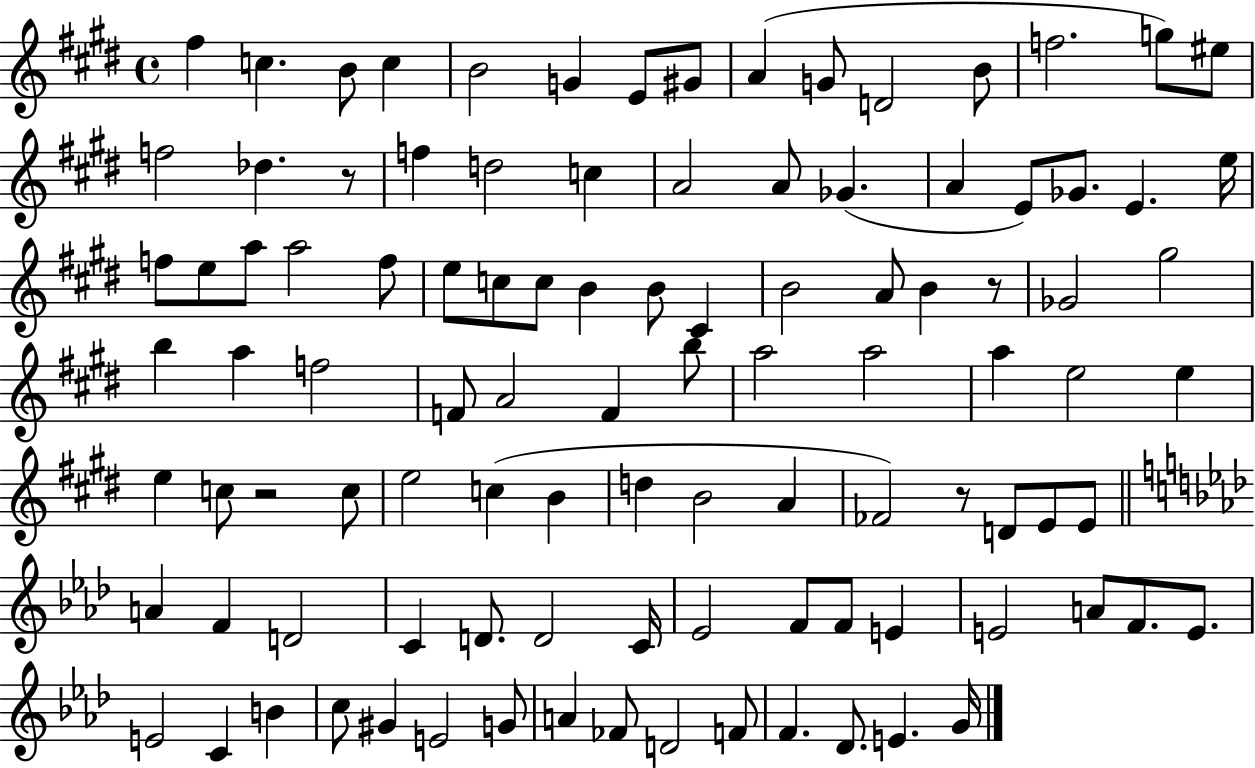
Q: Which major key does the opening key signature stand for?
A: E major